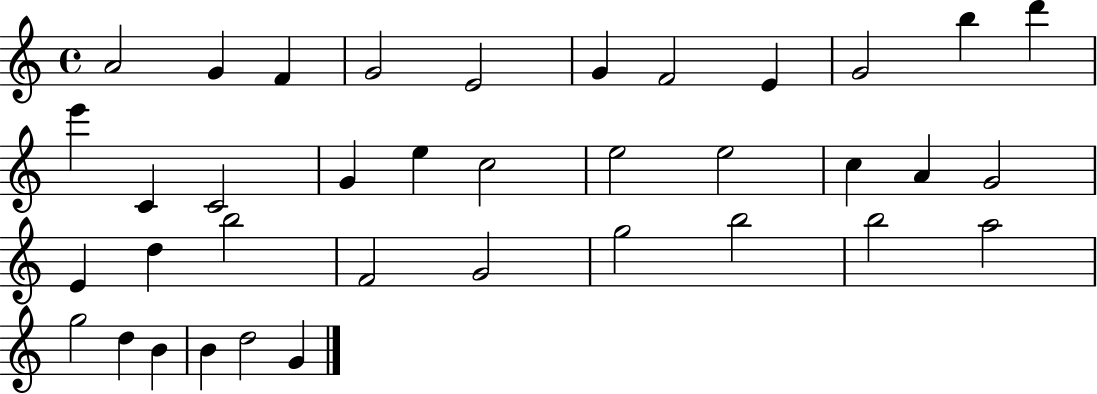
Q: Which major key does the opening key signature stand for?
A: C major